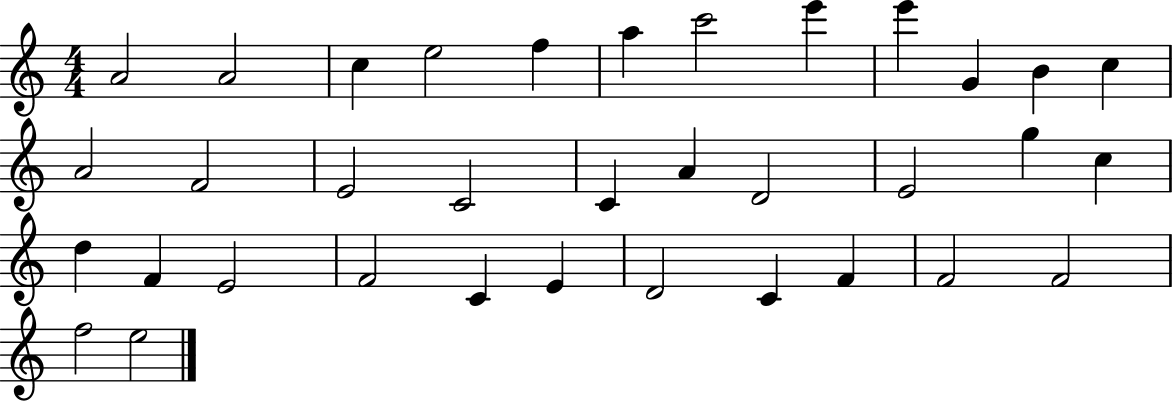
A4/h A4/h C5/q E5/h F5/q A5/q C6/h E6/q E6/q G4/q B4/q C5/q A4/h F4/h E4/h C4/h C4/q A4/q D4/h E4/h G5/q C5/q D5/q F4/q E4/h F4/h C4/q E4/q D4/h C4/q F4/q F4/h F4/h F5/h E5/h